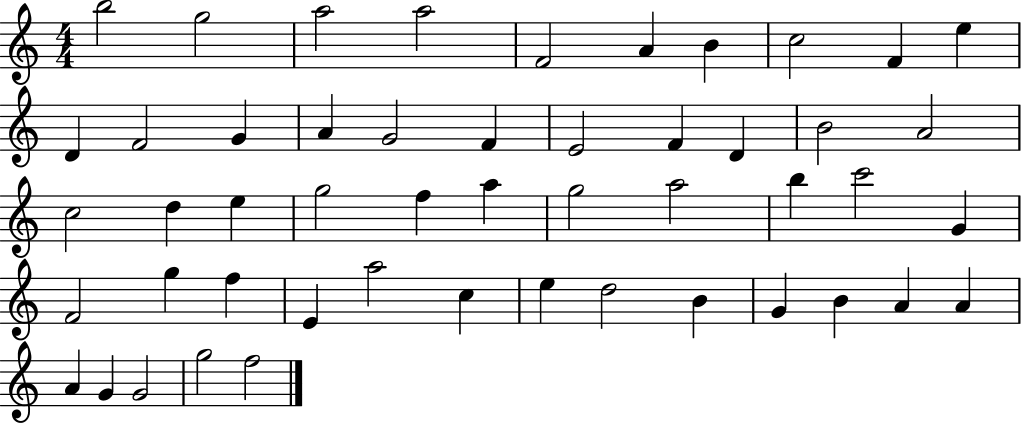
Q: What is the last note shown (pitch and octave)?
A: F5